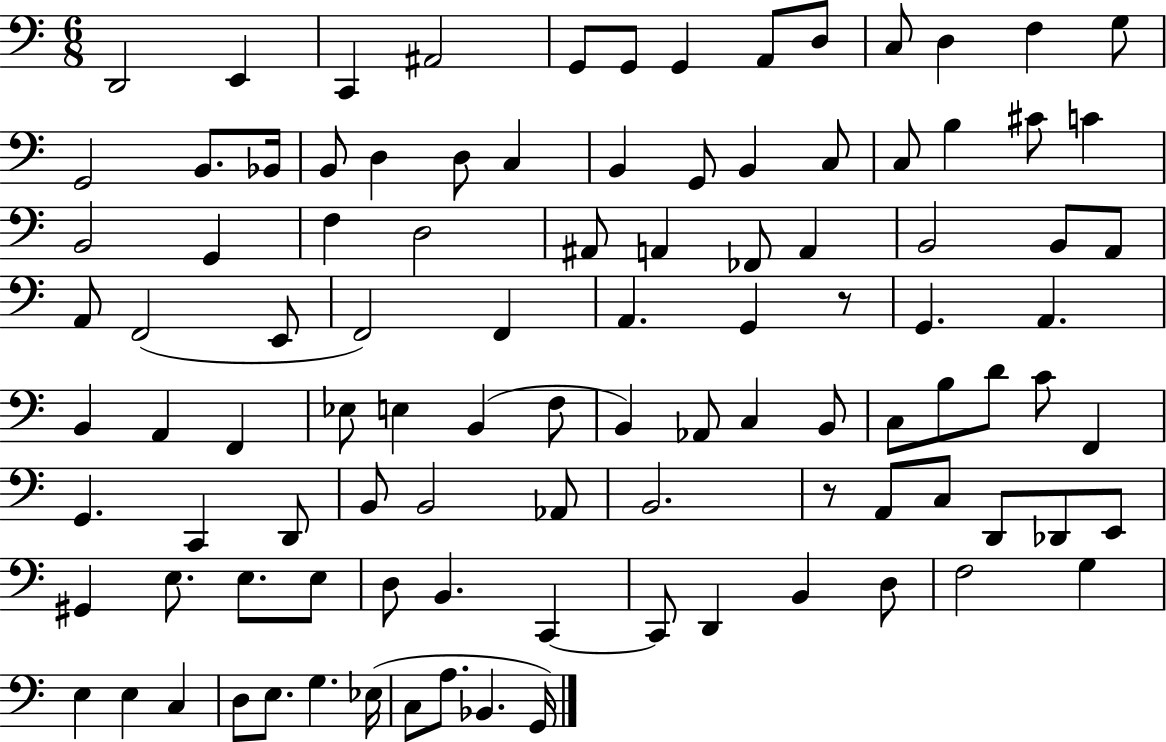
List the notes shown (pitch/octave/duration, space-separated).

D2/h E2/q C2/q A#2/h G2/e G2/e G2/q A2/e D3/e C3/e D3/q F3/q G3/e G2/h B2/e. Bb2/s B2/e D3/q D3/e C3/q B2/q G2/e B2/q C3/e C3/e B3/q C#4/e C4/q B2/h G2/q F3/q D3/h A#2/e A2/q Fb2/e A2/q B2/h B2/e A2/e A2/e F2/h E2/e F2/h F2/q A2/q. G2/q R/e G2/q. A2/q. B2/q A2/q F2/q Eb3/e E3/q B2/q F3/e B2/q Ab2/e C3/q B2/e C3/e B3/e D4/e C4/e F2/q G2/q. C2/q D2/e B2/e B2/h Ab2/e B2/h. R/e A2/e C3/e D2/e Db2/e E2/e G#2/q E3/e. E3/e. E3/e D3/e B2/q. C2/q C2/e D2/q B2/q D3/e F3/h G3/q E3/q E3/q C3/q D3/e E3/e. G3/q. Eb3/s C3/e A3/e. Bb2/q. G2/s